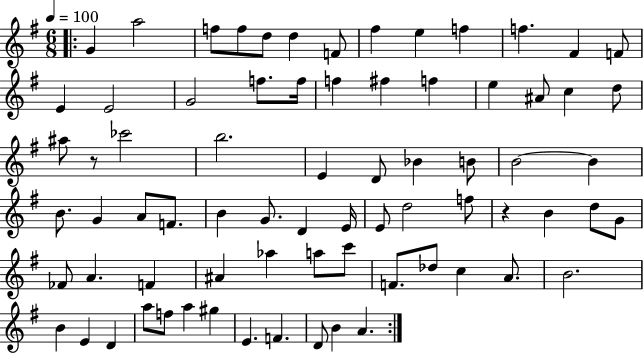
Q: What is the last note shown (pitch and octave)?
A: A4